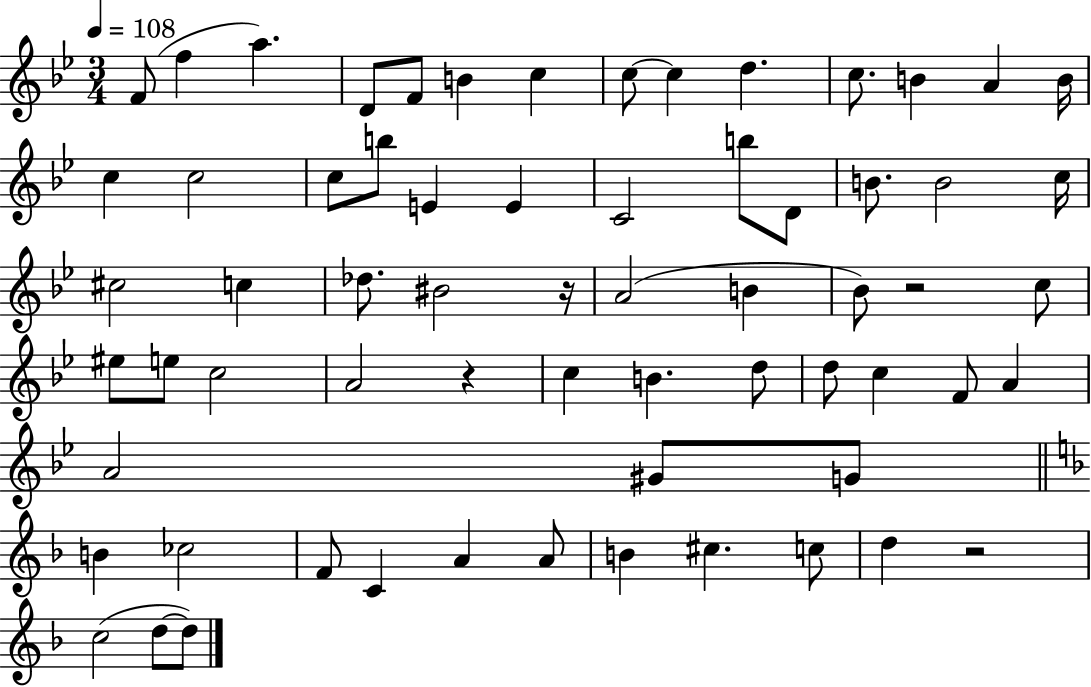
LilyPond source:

{
  \clef treble
  \numericTimeSignature
  \time 3/4
  \key bes \major
  \tempo 4 = 108
  f'8( f''4 a''4.) | d'8 f'8 b'4 c''4 | c''8~ c''4 d''4. | c''8. b'4 a'4 b'16 | \break c''4 c''2 | c''8 b''8 e'4 e'4 | c'2 b''8 d'8 | b'8. b'2 c''16 | \break cis''2 c''4 | des''8. bis'2 r16 | a'2( b'4 | bes'8) r2 c''8 | \break eis''8 e''8 c''2 | a'2 r4 | c''4 b'4. d''8 | d''8 c''4 f'8 a'4 | \break a'2 gis'8 g'8 | \bar "||" \break \key f \major b'4 ces''2 | f'8 c'4 a'4 a'8 | b'4 cis''4. c''8 | d''4 r2 | \break c''2( d''8~ d''8) | \bar "|."
}